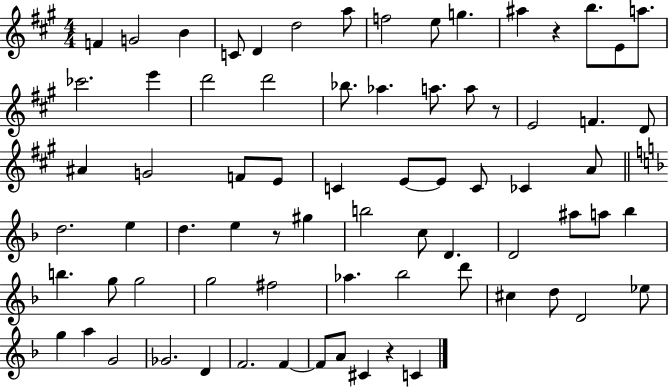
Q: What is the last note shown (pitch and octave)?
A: C4